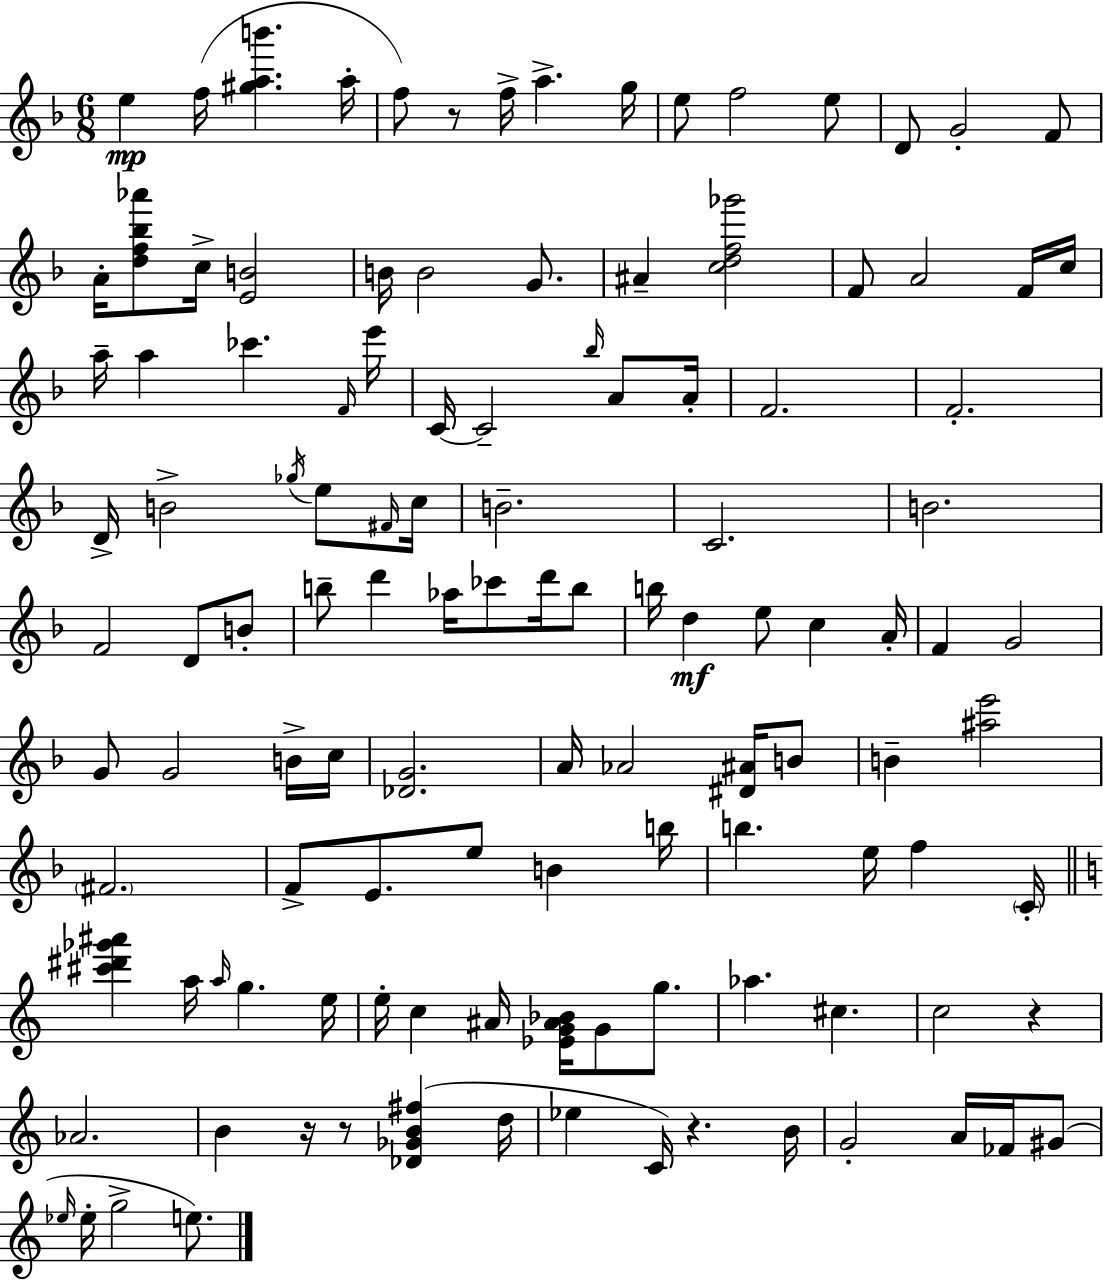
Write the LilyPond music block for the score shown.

{
  \clef treble
  \numericTimeSignature
  \time 6/8
  \key f \major
  e''4\mp f''16( <gis'' a'' b'''>4. a''16-. | f''8) r8 f''16-> a''4.-> g''16 | e''8 f''2 e''8 | d'8 g'2-. f'8 | \break a'16-. <d'' f'' bes'' aes'''>8 c''16-> <e' b'>2 | b'16 b'2 g'8. | ais'4-- <c'' d'' f'' ges'''>2 | f'8 a'2 f'16 c''16 | \break a''16-- a''4 ces'''4. \grace { f'16 } e'''16 | c'16~ c'2-- \grace { bes''16 } a'8 a'16-. | f'2. | f'2.-. | \break d'16-> b'2-> \acciaccatura { ges''16 } e''8 \grace { fis'16 } c''16 | b'2.-- | c'2. | b'2. | \break f'2 d'8 b'8-. | b''8-- d'''4 aes''16 ces'''8 d'''16 b''8 | b''16 d''4\mf e''8 c''4 a'16-. | f'4 g'2 | \break g'8 g'2 b'16-> c''16 | <des' g'>2. | a'16 aes'2 <dis' ais'>16 b'8 | b'4-- <ais'' e'''>2 | \break \parenthesize fis'2. | f'8-> e'8. e''8 b'4 b''16 | b''4. e''16 f''4 \parenthesize c'16-. | \bar "||" \break \key c \major <cis''' dis''' ges''' ais'''>4 a''16 \grace { a''16 } g''4. e''16 | e''16-. c''4 ais'16 <ees' g' ais' bes'>16 g'8 g''8. | aes''4. cis''4. | c''2 r4 | \break aes'2. | b'4 r16 r8 <des' ges' b' fis''>4( d''16 | ees''4 c'16) r4. b'16 | g'2-. a'16 fes'16 gis'8( | \break \grace { ees''16 } ees''16-. g''2-> e''8.) | \bar "|."
}